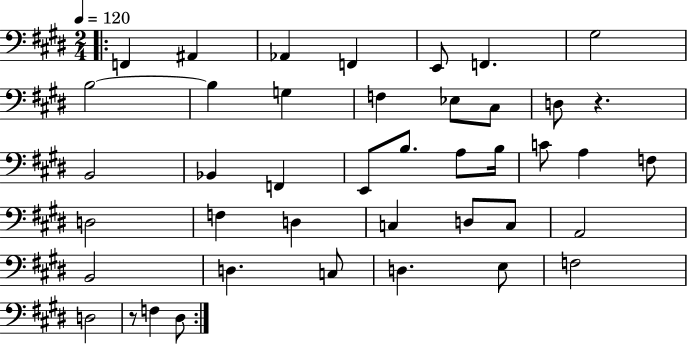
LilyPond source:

{
  \clef bass
  \numericTimeSignature
  \time 2/4
  \key e \major
  \tempo 4 = 120
  \repeat volta 2 { \bar ".|:" f,4 ais,4 | aes,4 f,4 | e,8 f,4. | gis2 | \break b2~ | b4 g4 | f4 ees8 cis8 | d8 r4. | \break b,2 | bes,4 f,4 | e,8 b8. a8 b16 | c'8 a4 f8 | \break d2 | f4 d4 | c4 d8 c8 | a,2 | \break b,2 | d4. c8 | d4. e8 | f2 | \break d2 | r8 f4 dis8 | }
}